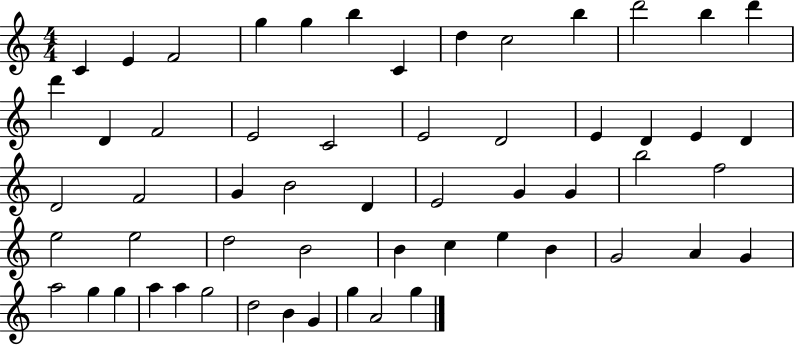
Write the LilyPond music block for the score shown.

{
  \clef treble
  \numericTimeSignature
  \time 4/4
  \key c \major
  c'4 e'4 f'2 | g''4 g''4 b''4 c'4 | d''4 c''2 b''4 | d'''2 b''4 d'''4 | \break d'''4 d'4 f'2 | e'2 c'2 | e'2 d'2 | e'4 d'4 e'4 d'4 | \break d'2 f'2 | g'4 b'2 d'4 | e'2 g'4 g'4 | b''2 f''2 | \break e''2 e''2 | d''2 b'2 | b'4 c''4 e''4 b'4 | g'2 a'4 g'4 | \break a''2 g''4 g''4 | a''4 a''4 g''2 | d''2 b'4 g'4 | g''4 a'2 g''4 | \break \bar "|."
}